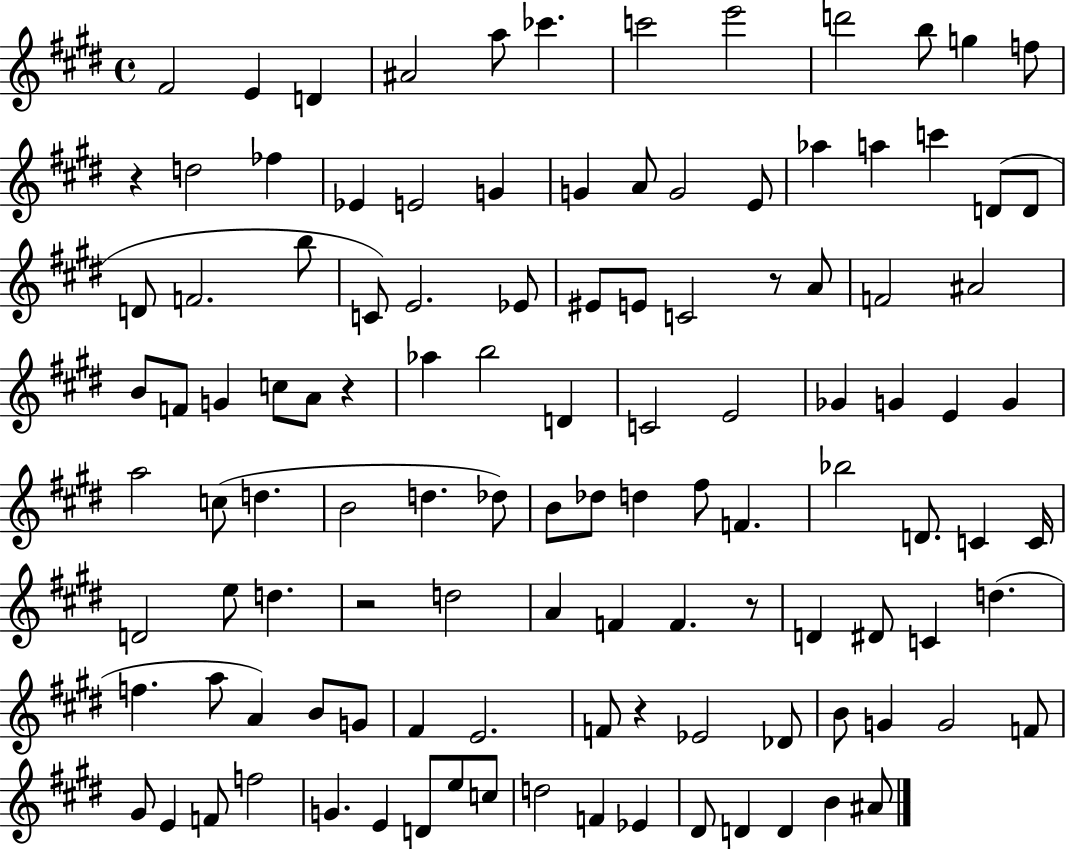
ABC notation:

X:1
T:
M:C
L:1/8
K:E
F4 E2 =D2 | ^A4 =a _c'3 | =c'4 e'4 | =d'4 b =g2 =f |
z2 =d4 _f2 | _E2 =E4 =G2 | =G2 A =G4 E | _a2 =a2 =c'2 (=D =D |
=D =F6 b | =C) E6 _E | ^E =E =C4 z A | =F4 ^A4 |
B =F =G2 =c A z2 | _a2 b4 =D2 | =C4 E4 | _G2 =G2 E2 =G2 |
a4 (=c =d3 | B4 =d3 _d) | B _d =d2 f =F3 | _b4 =D3/2 =C2 =C/2 |
=D4 e =d3 | z4 =d4 | A2 =F2 =F3 z | =D2 ^D =C2 (=d3 |
=f3 a A2) B =G | F2 E6 | =F z2 _E4 _D | B =G2 =G4 =F |
G E2 =F =f4 | =G3 E2 =D e =c | =d4 =F2 _E2 | D =D2 =D2 B2 ^A |]